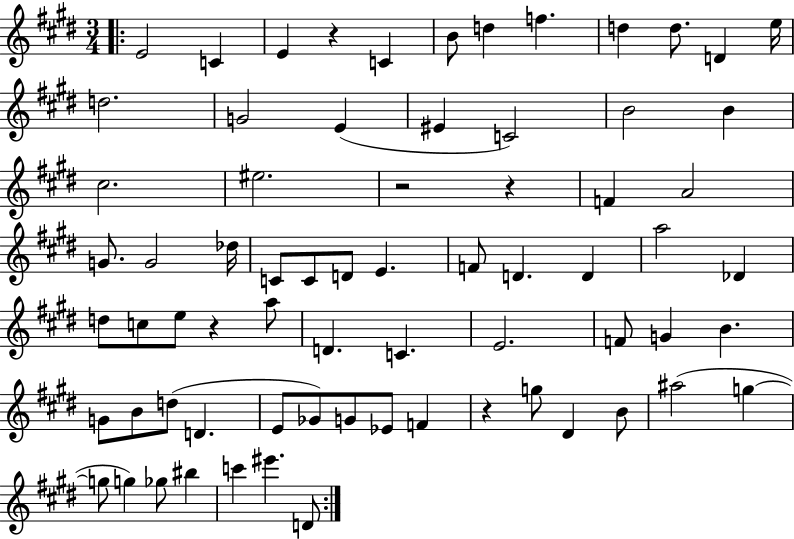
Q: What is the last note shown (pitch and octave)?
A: D4